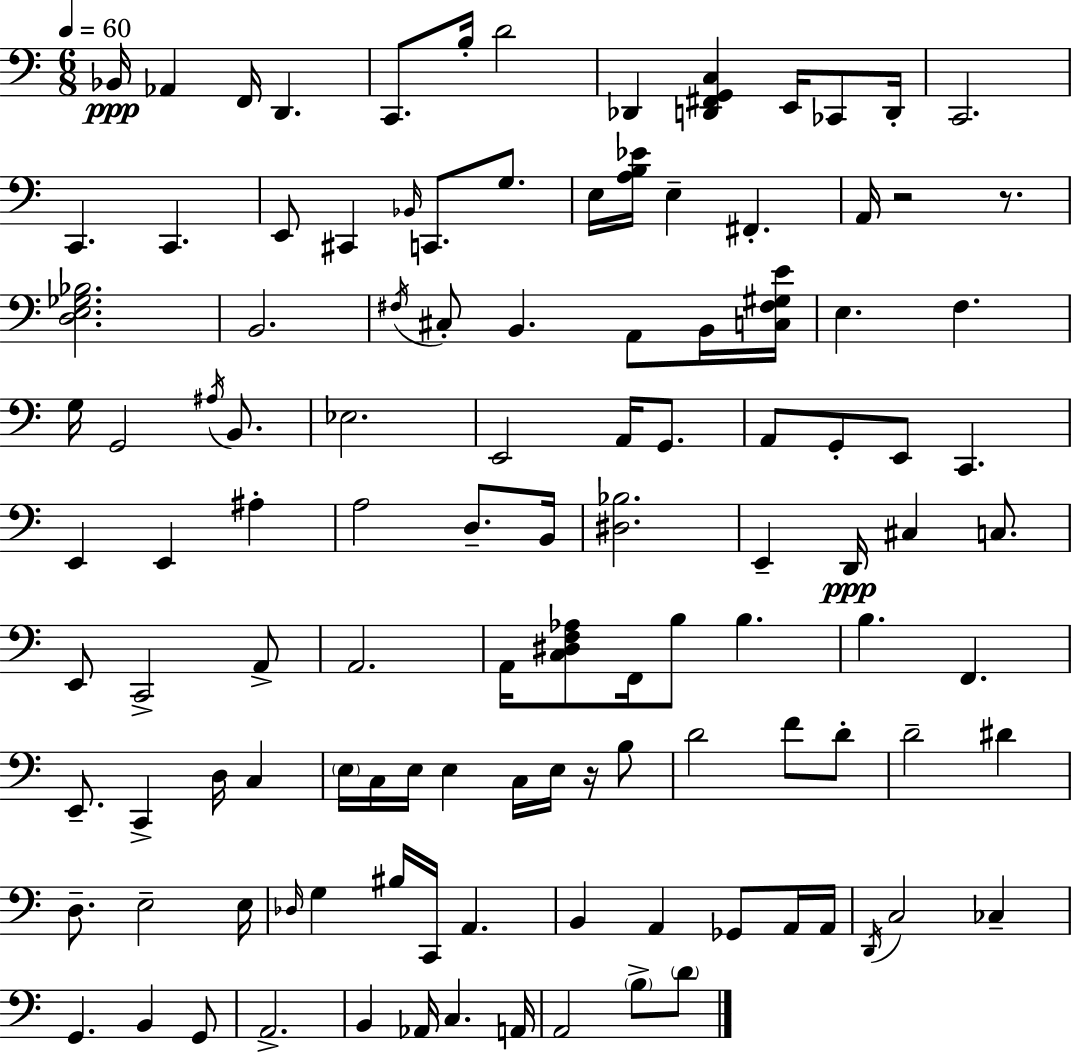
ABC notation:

X:1
T:
M:6/8
L:1/8
Q:1/4=60
K:Am clef=bass
!ppp!_B,,/2 _A,,2 F,,/2 D,,3 | C,,3/2 .B,/2 D4 | _D,,2 [=D,,^F,,G,,C,]2 E,,/2 _C,, .=D,,/2 | C,,6 |
C,,3 C,,3 | E,, ^C,,2 {_B,,/2} =C,,3/2 G,3/2 | E,/2 [A,B,_E]/2 !tenuto!=E,2 .^F,,3 | A,,/2 z4 z3/2 |
[D,E,_G,_B,]6 | B,,6 | {/^F,/2} .^C, B,,3 A,, B,,/2 [=C,^F,^G,E]/2 | E,3 F,3 |
G,/2 G,,4 {/^A,/2} B,,3/2 | _E,6 | E,,4 A,,/2 G,,3/2 | A,, .G,, E,, C,,3 |
E,,2 E,,2 .^A,2 | A,4 !tenuto!D,3/2 B,,/2 | [^D,_B,]6 | !tenuto!E,,2 !ppp!D,,/2 ^C,2 =C,3/2 |
E,, !accent!C,,4 !accent!A,, | A,,6 | A,,/2 [C,^D,F,_A,] F,,/2 B, B,3 | B,3 F,,3 |
!tenuto!E,,3/2 !accent!C,,2 D,/2 C,2 | E,/2 C,/2 E,/2 E,2 C,/2 E,/2 z/2 B, | D4 F .D | !tenuto!D4 ^D2 |
!tenuto!D,3/2 !tenuto!E,4 E,/2 | {_D,/2} G,2 ^B,/2 C,,/2 A,,3 | B,,2 A,,2 _G,, A,,/2 A,,/2 | {/D,,/2} C,4 !tenuto!_C,2 |
G,,3 B,,2 G,, | !accent!A,,6 | B,,2 _A,,/2 C,3 =A,,/2 | A,,4 !accent!B, D |]